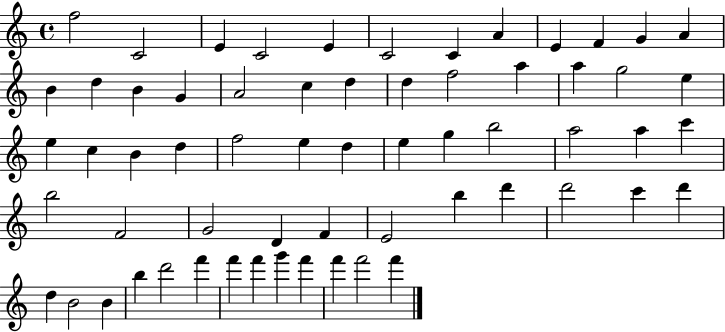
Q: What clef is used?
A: treble